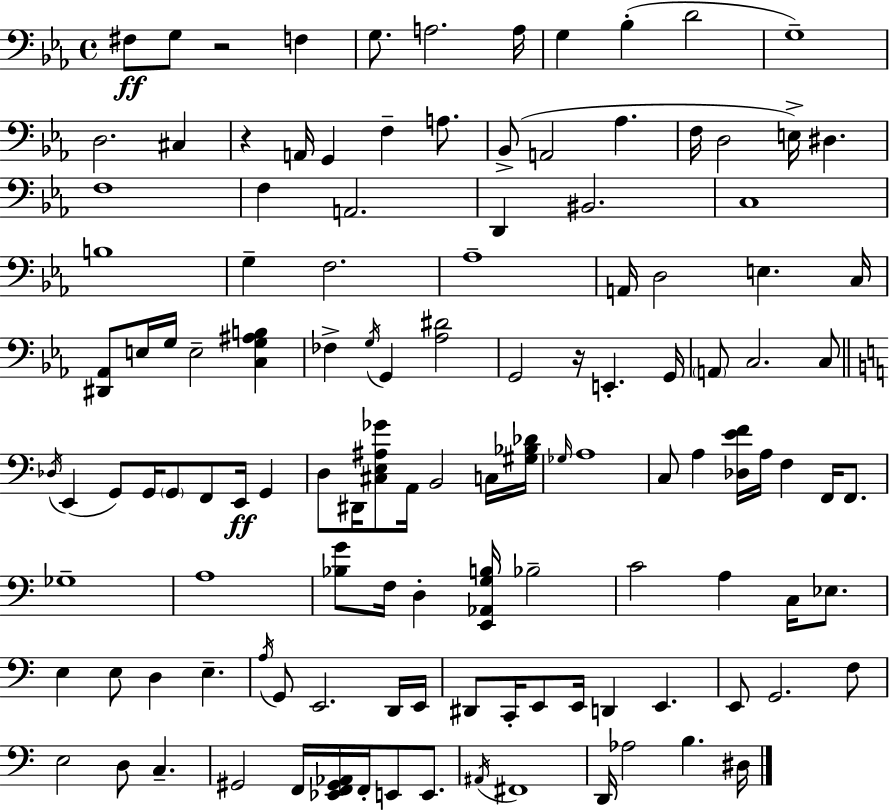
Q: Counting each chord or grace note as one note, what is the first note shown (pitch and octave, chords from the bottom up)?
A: F#3